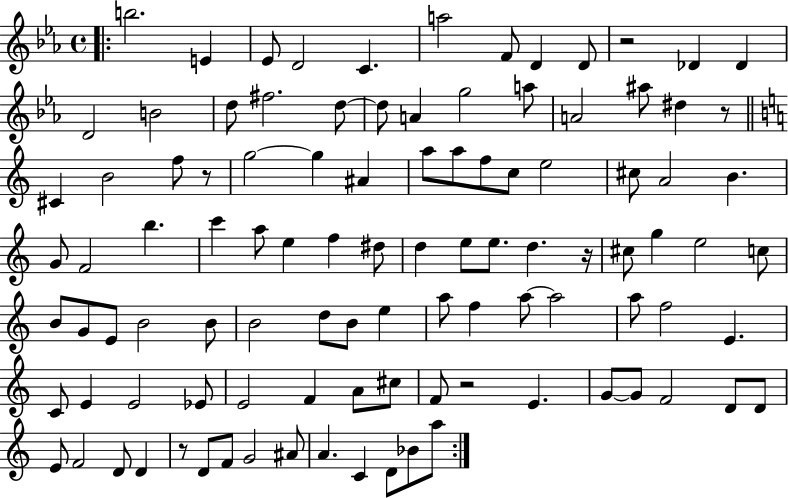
X:1
T:
M:C
L:1/8
K:Eb
|: =b6 =E2 | E D4 C3 | =a4 F D2 D | z4 _D2 _D2 |
D4 =B4 | d ^f6 d- | d =A2 g4 =a | =A4 ^a ^d2 z ||
K:Am
^C2 B4 f z | g4- g2 ^A2 | a a f c e4 | ^c A4 B3 |
G F4 b3 | c'2 a e2 f2 ^d | d2 e e3/2 d3 z/2 | ^c g2 e4 =c |
B G E B4 B | B4 d B e2 | a f2 a- a4 | a f4 E3 |
C E2 E4 _E | E4 F2 A ^c | F z4 E3 | G- G F4 D D |
E F4 D D2 | z D F G4 ^A | A3 C2 D _B a :|